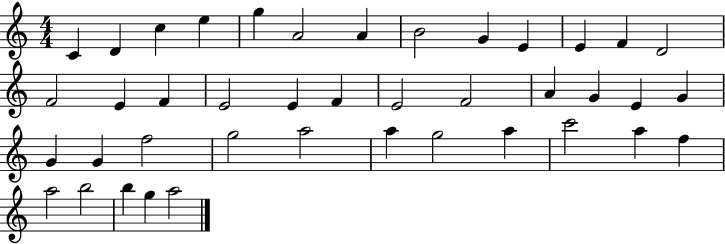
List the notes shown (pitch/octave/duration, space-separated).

C4/q D4/q C5/q E5/q G5/q A4/h A4/q B4/h G4/q E4/q E4/q F4/q D4/h F4/h E4/q F4/q E4/h E4/q F4/q E4/h F4/h A4/q G4/q E4/q G4/q G4/q G4/q F5/h G5/h A5/h A5/q G5/h A5/q C6/h A5/q F5/q A5/h B5/h B5/q G5/q A5/h